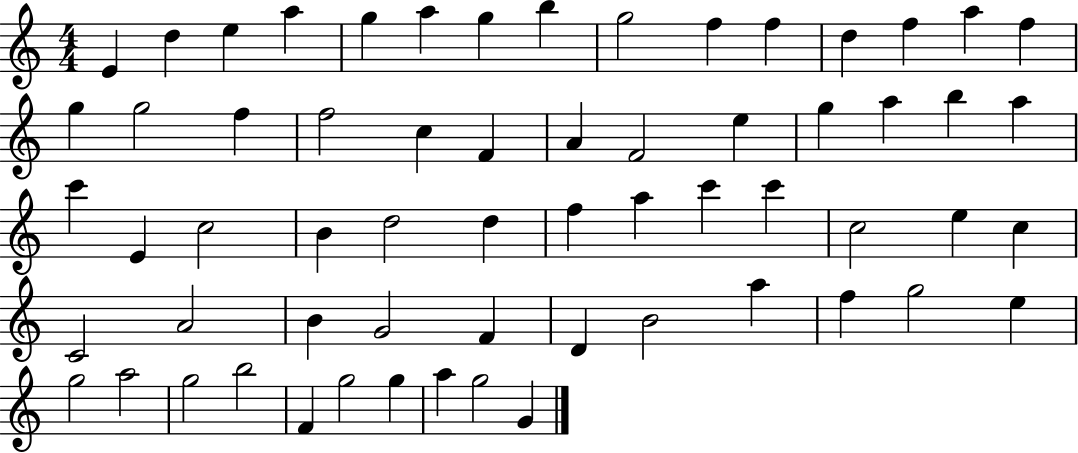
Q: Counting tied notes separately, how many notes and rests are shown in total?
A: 62